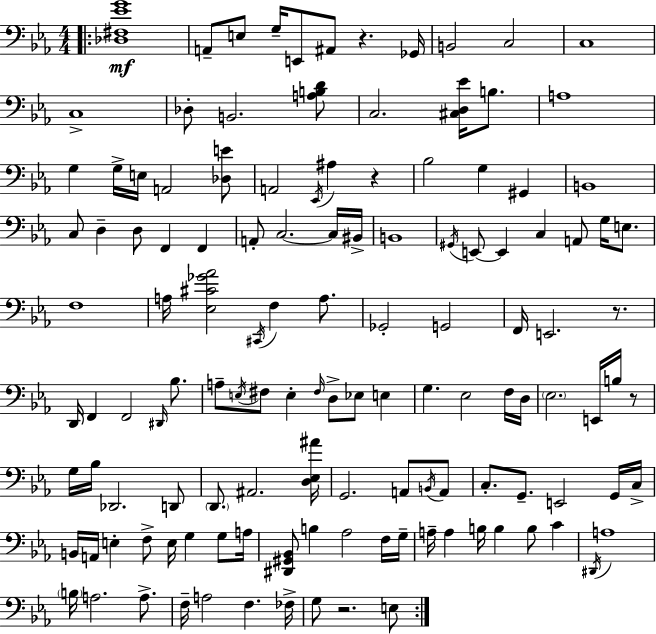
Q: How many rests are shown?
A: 5